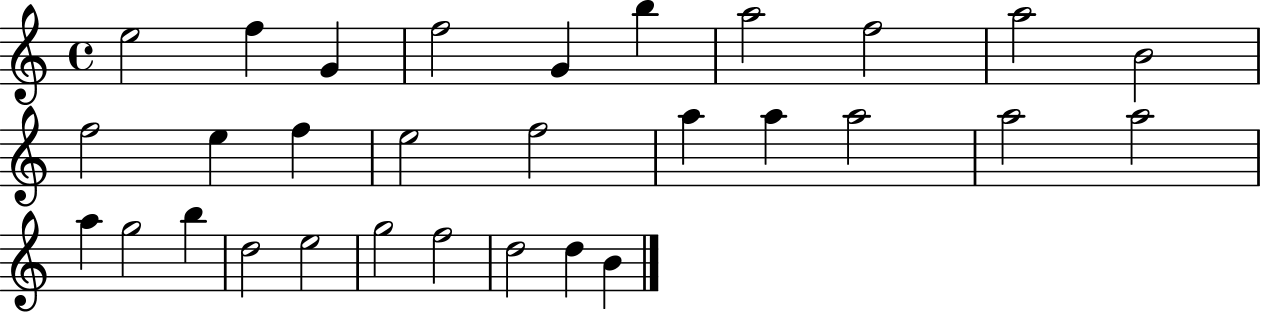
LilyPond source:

{
  \clef treble
  \time 4/4
  \defaultTimeSignature
  \key c \major
  e''2 f''4 g'4 | f''2 g'4 b''4 | a''2 f''2 | a''2 b'2 | \break f''2 e''4 f''4 | e''2 f''2 | a''4 a''4 a''2 | a''2 a''2 | \break a''4 g''2 b''4 | d''2 e''2 | g''2 f''2 | d''2 d''4 b'4 | \break \bar "|."
}